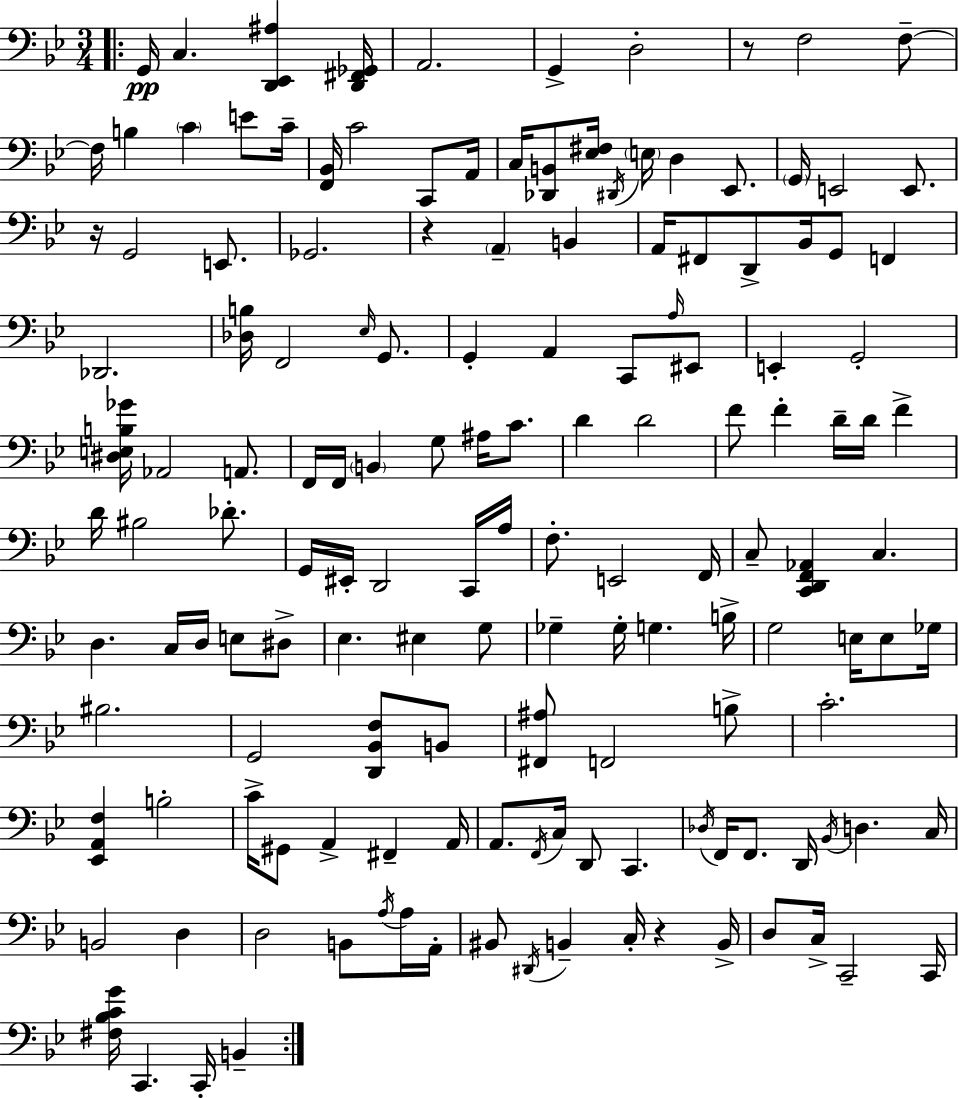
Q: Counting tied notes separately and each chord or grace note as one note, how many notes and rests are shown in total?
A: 148